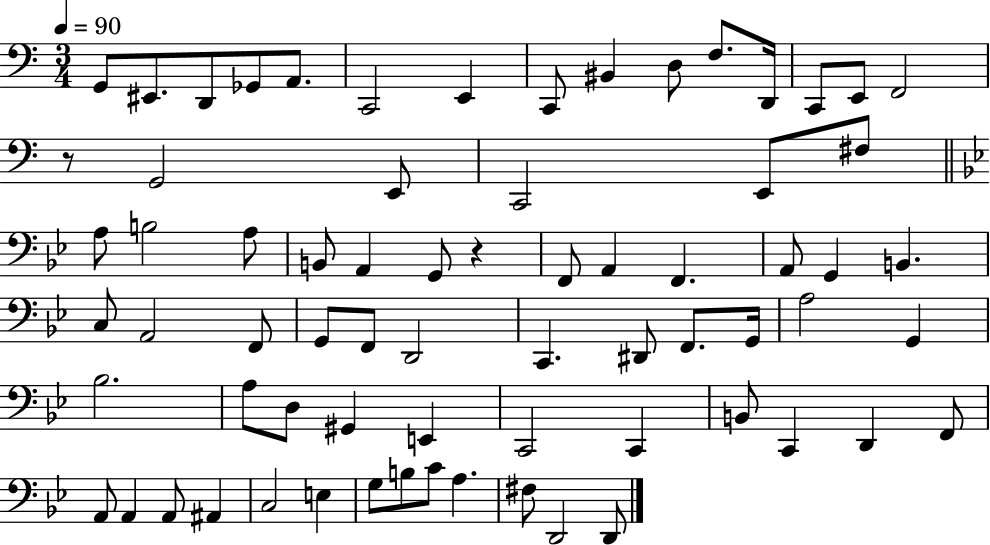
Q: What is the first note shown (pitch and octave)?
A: G2